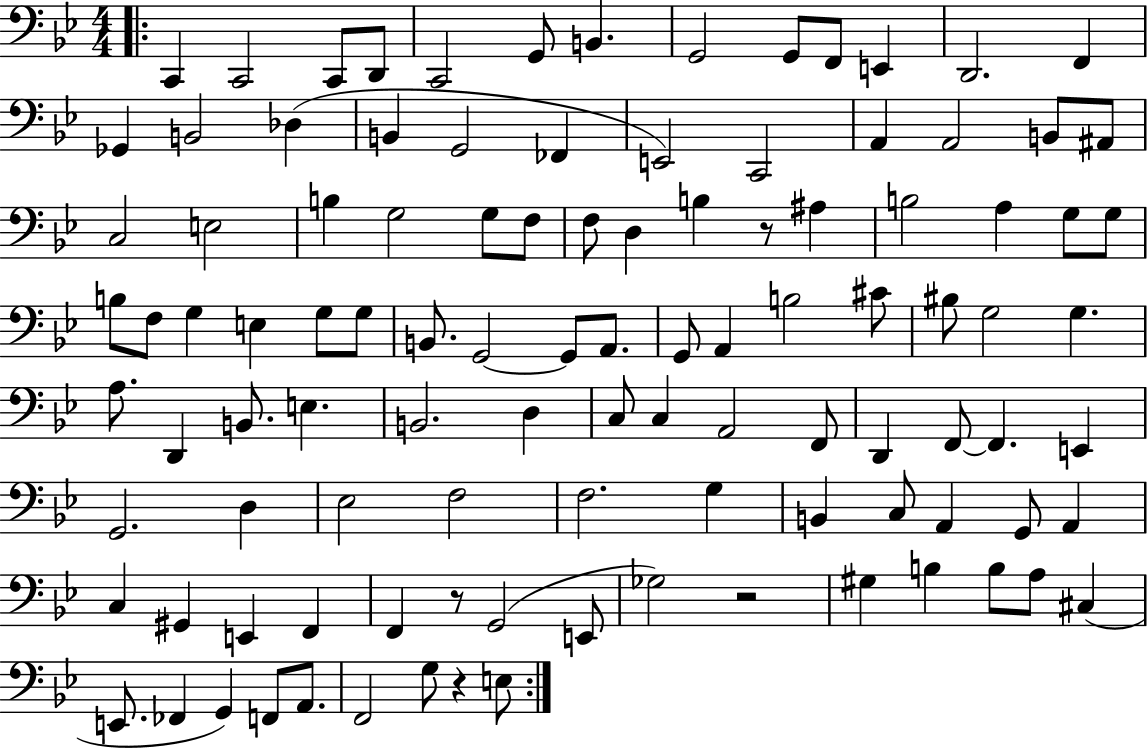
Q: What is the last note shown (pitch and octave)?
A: E3